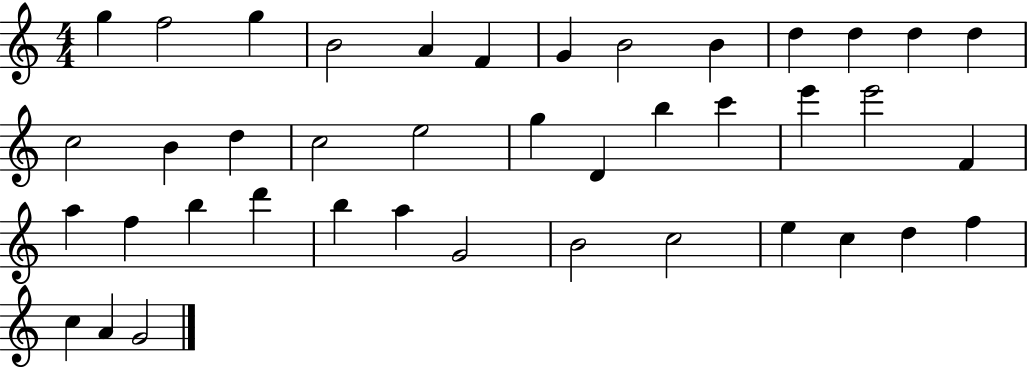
{
  \clef treble
  \numericTimeSignature
  \time 4/4
  \key c \major
  g''4 f''2 g''4 | b'2 a'4 f'4 | g'4 b'2 b'4 | d''4 d''4 d''4 d''4 | \break c''2 b'4 d''4 | c''2 e''2 | g''4 d'4 b''4 c'''4 | e'''4 e'''2 f'4 | \break a''4 f''4 b''4 d'''4 | b''4 a''4 g'2 | b'2 c''2 | e''4 c''4 d''4 f''4 | \break c''4 a'4 g'2 | \bar "|."
}